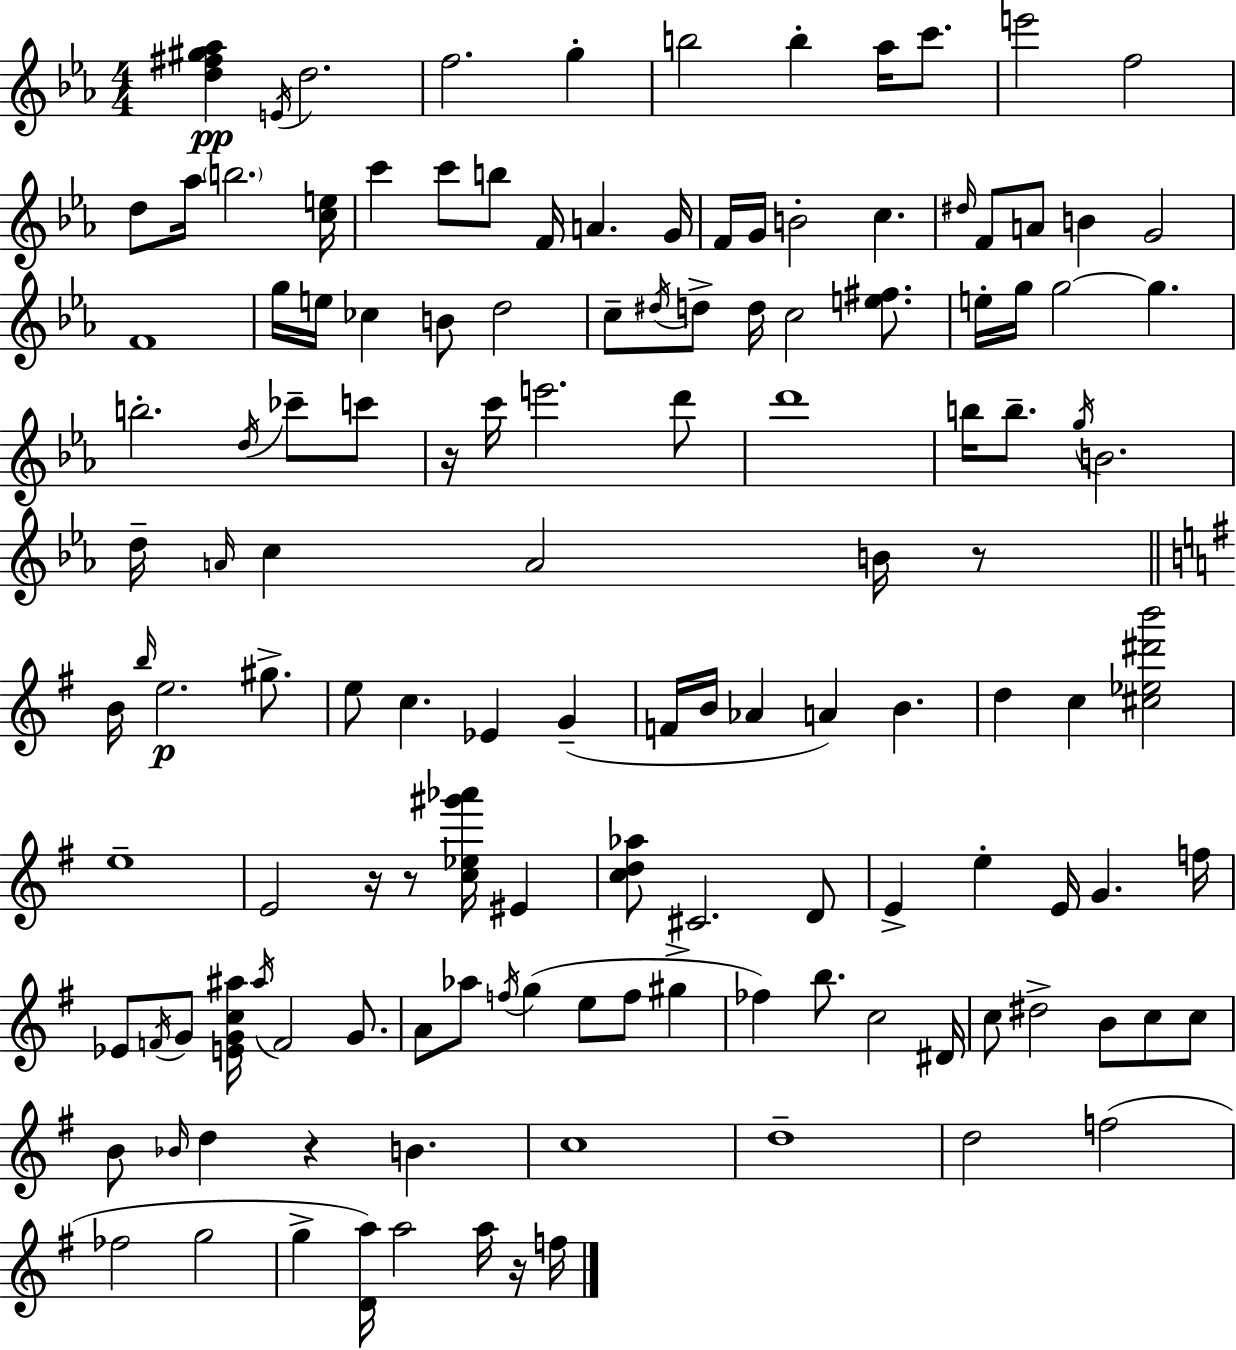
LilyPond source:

{
  \clef treble
  \numericTimeSignature
  \time 4/4
  \key c \minor
  <d'' fis'' gis'' aes''>4\pp \acciaccatura { e'16 } d''2. | f''2. g''4-. | b''2 b''4-. aes''16 c'''8. | e'''2 f''2 | \break d''8 aes''16 \parenthesize b''2. <c'' e''>16 | c'''4 c'''8 b''8 f'16 a'4. g'16 | f'16 g'16 b'2-. c''4. | \grace { dis''16 } f'8 a'8 b'4 g'2 | \break f'1 | g''16 e''16 ces''4 b'8 d''2 | c''8-- \acciaccatura { dis''16 } d''8-> d''16 c''2 <e'' fis''>8. | e''16-. g''16 g''2~ g''4. | \break b''2.-. \acciaccatura { d''16 } ces'''8-- c'''8 | r16 c'''16 e'''2. d'''8 | d'''1 | b''16 b''8.-- \acciaccatura { g''16 } b'2. | \break d''16-- \grace { a'16 } c''4 a'2 b'16 r8 | \bar "||" \break \key e \minor b'16 \grace { b''16 } e''2.\p gis''8.-> | e''8 c''4. ees'4 g'4--( | f'16 b'16 aes'4 a'4) b'4. | d''4 c''4 <cis'' ees'' dis''' b'''>2 | \break e''1-- | e'2 r16 r8 <c'' ees'' gis''' aes'''>16 eis'4 | <c'' d'' aes''>8 cis'2. d'8 | e'4-> e''4-. e'16 g'4. f''16 | \break ees'8 \acciaccatura { f'16 } g'8 <e' g' c'' ais''>16 \acciaccatura { ais''16 } f'2 g'8. | a'8 aes''8 \acciaccatura { f''16 }( g''4 e''8 f''8 gis''4-> | fes''4) b''8. c''2 dis'16 | c''8 dis''2-> b'8 c''8 c''8 | \break b'8 \grace { bes'16 } d''4 r4 b'4. | c''1 | d''1-- | d''2 f''2( | \break fes''2 g''2 | g''4-> <d' a''>16) a''2 a''16 r16 f''16 | \bar "|."
}